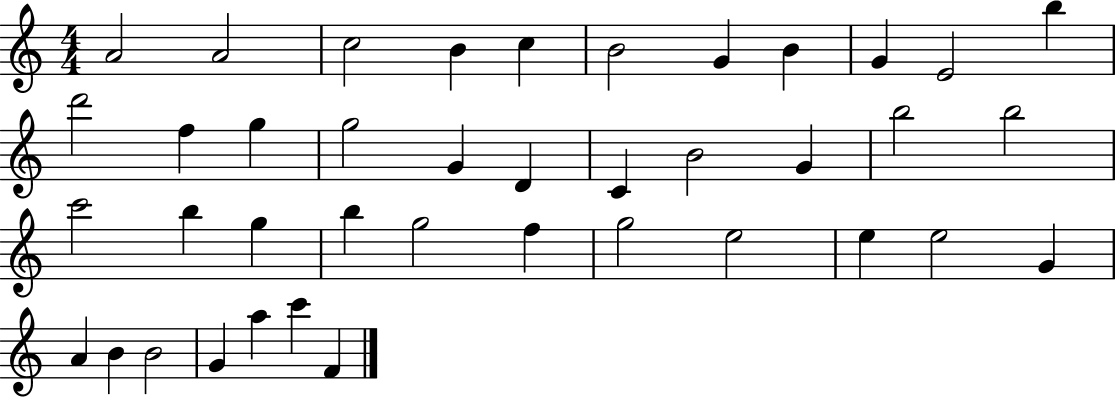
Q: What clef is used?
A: treble